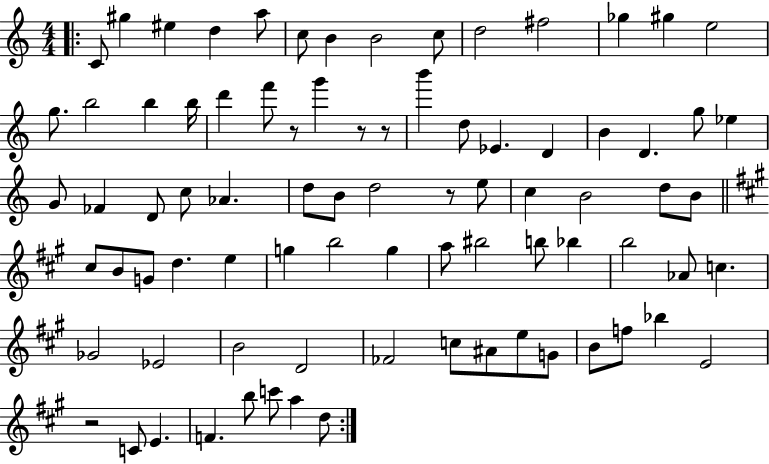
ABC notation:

X:1
T:
M:4/4
L:1/8
K:C
|: C ^g2 ^e2 d2 a | c B2 B4 c | d4 ^f4 | _g2 ^g2 e4 |
g3/2 b4 b2 b/2 | d'2 f' z g'2 z z | b'2 d _E3 D2 | B2 D3 g _e2 |
G _F2 D c _A3 | d B d4 z e | c2 B4 d B ||
K:A
c B =G d3 e2 | =g2 b4 =g2 | a ^b4 =b _b2 | b4 _A =c3 |
_G4 _E4 | B4 D4 | _F4 =c ^A e =G | B =f _b2 E4 |
z4 =C E3 | =F3 b =c' a2 d :|